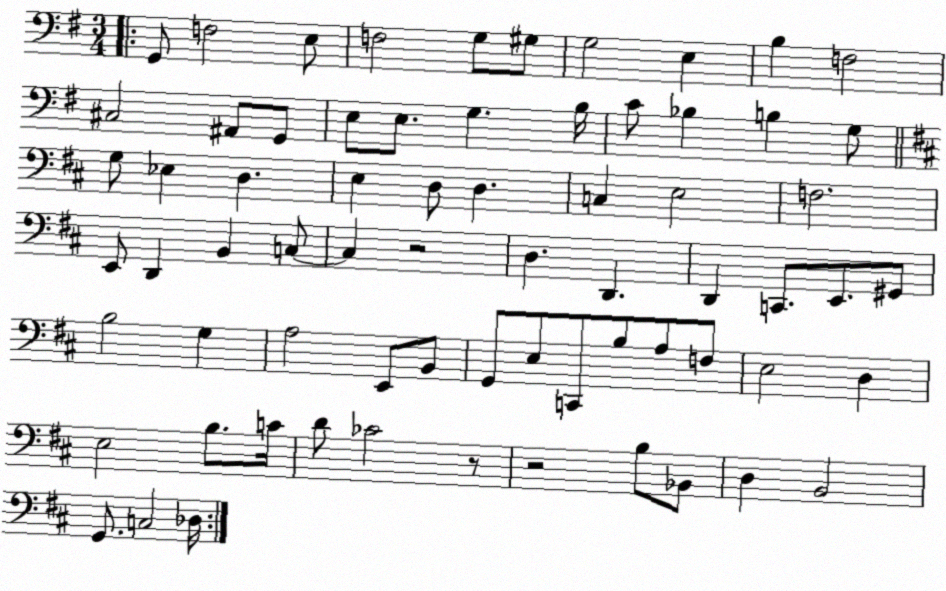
X:1
T:
M:3/4
L:1/8
K:G clef=bass
|: G,, =F,4 E, | =F,4 G, ^G, | G,4 E,2 | B,2 =F,4 |
^C,4 ^A,, G,, | E, E,3/2 G,3 B,/2 | C _B,2 =B,2 G, ||
K:D clef=bass
G, _E,2 D,3 | E,2 D, D,3 | =C,2 E,4 | =F,6 |
E,, D,,2 B,,2 =C,- | =C,2 z4 | D,3 D,,3 | D,,2 =C,,3/2 E,,3/2 ^G,, |
B,4 G,2 | A,4 E,, B,, | G,, E, =C,, B, A, =F, | E,4 D,2 |
E,4 B,3/2 =C/2 | D _C4 z | z4 B, _B,, | D,2 B,,4 |
G,,3/2 =C,4 _D,/2 :|